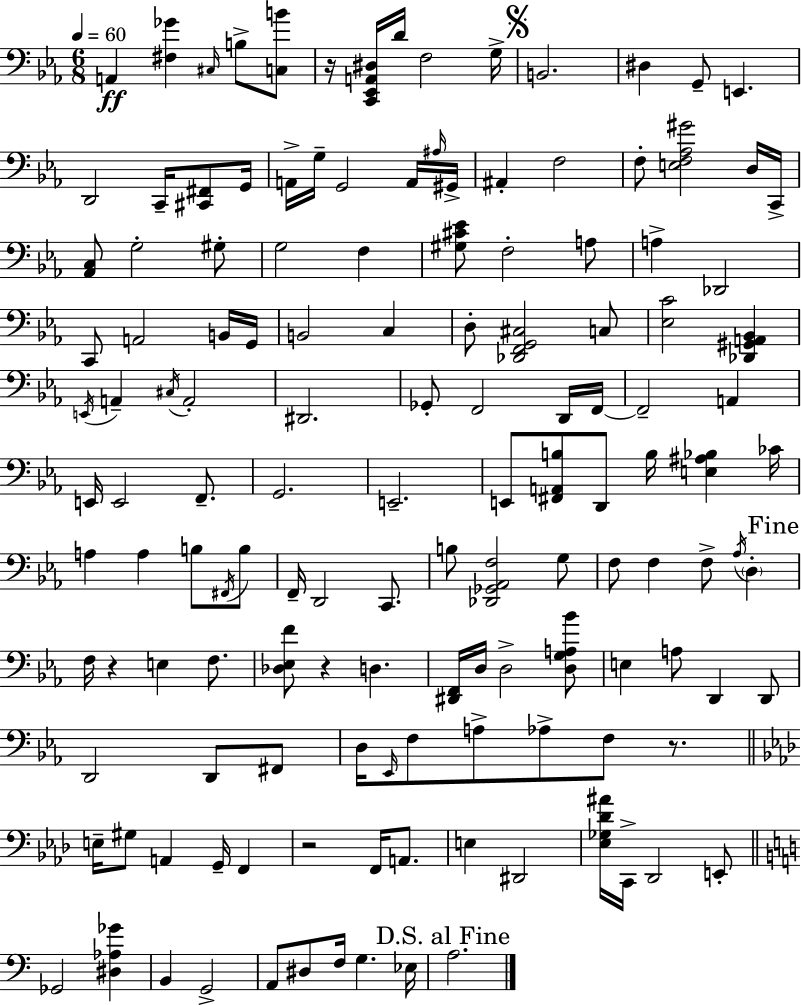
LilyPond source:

{
  \clef bass
  \numericTimeSignature
  \time 6/8
  \key ees \major
  \tempo 4 = 60
  a,4\ff <fis ges'>4 \grace { cis16 } b8-> <c b'>8 | r16 <c, ees, a, dis>16 d'16 f2 g16-> | \mark \markup { \musicglyph "scripts.segno" } b,2. | dis4 g,8-- e,4. | \break d,2 c,16-- <cis, fis,>8 g,16 | a,16-> g16-- g,2 a,16 \grace { ais16 } gis,16-> | ais,4-. f2 | f8-. <e f aes gis'>2 d16 c,16-> | \break <aes, c>8 g2-. gis8-. | g2 f4 | <gis cis' ees'>8 f2-. a8 | a4-> des,2 | \break c,8 a,2 b,16 g,16 | b,2 c4 | d8-. <des, f, g, cis>2 c8 | <ees c'>2 <des, gis, a, bes,>4 | \break \acciaccatura { e,16 } a,4-- \acciaccatura { cis16 } a,2-. | dis,2. | ges,8-. f,2 d,16 f,16~ | f,2-- a,4 | \break e,16 e,2 f,8.-- | g,2. | e,2.-- | e,8 <fis, a, b>8 d,8 b16 <e ais bes>4 ces'16 | \break a4 a4 b8 \acciaccatura { fis,16 } b8 | f,16-- d,2 c,8. | b8 <des, ges, aes, f>2 g8 | f8 f4 f8-> \acciaccatura { aes16 } \parenthesize d4-. | \break \once \override Score.RehearsalMark.break-visibility = #begin-of-line-invisible \once \override Score.RehearsalMark.self-alignment-X = #RIGHT \mark "Fine" f16 r4 e4 f8. | <des ees f'>8 r4 d4. | <dis, f,>16 d16 d2-> <d g a bes'>8 | e4 a8 d,4 d,8 | \break d,2 d,8 fis,8 | d16 \grace { ees,16 } f8 a8-> aes8-> f8 r8. | \bar "||" \break \key aes \major e16-- gis8 a,4 g,16-- f,4 | r2 f,16 a,8. | e4 dis,2 | <ees ges des' ais'>16 c,16-> des,2 e,8-. | \break \bar "||" \break \key c \major ges,2 <dis aes ges'>4 | b,4 g,2-> | a,8 dis8 f16 g4. ees16 | a2. | \break \once \override Score.RehearsalMark.break-visibility = #begin-of-line-invisible \once \override Score.RehearsalMark.self-alignment-X = #RIGHT \mark "D.S. al Fine" \bar "|."
}